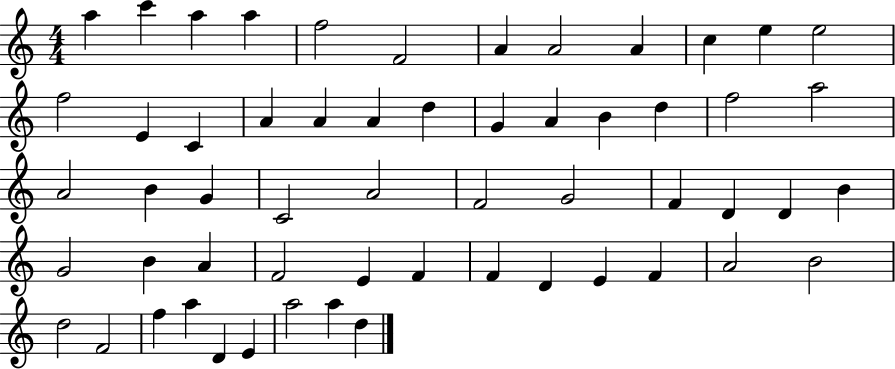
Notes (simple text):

A5/q C6/q A5/q A5/q F5/h F4/h A4/q A4/h A4/q C5/q E5/q E5/h F5/h E4/q C4/q A4/q A4/q A4/q D5/q G4/q A4/q B4/q D5/q F5/h A5/h A4/h B4/q G4/q C4/h A4/h F4/h G4/h F4/q D4/q D4/q B4/q G4/h B4/q A4/q F4/h E4/q F4/q F4/q D4/q E4/q F4/q A4/h B4/h D5/h F4/h F5/q A5/q D4/q E4/q A5/h A5/q D5/q